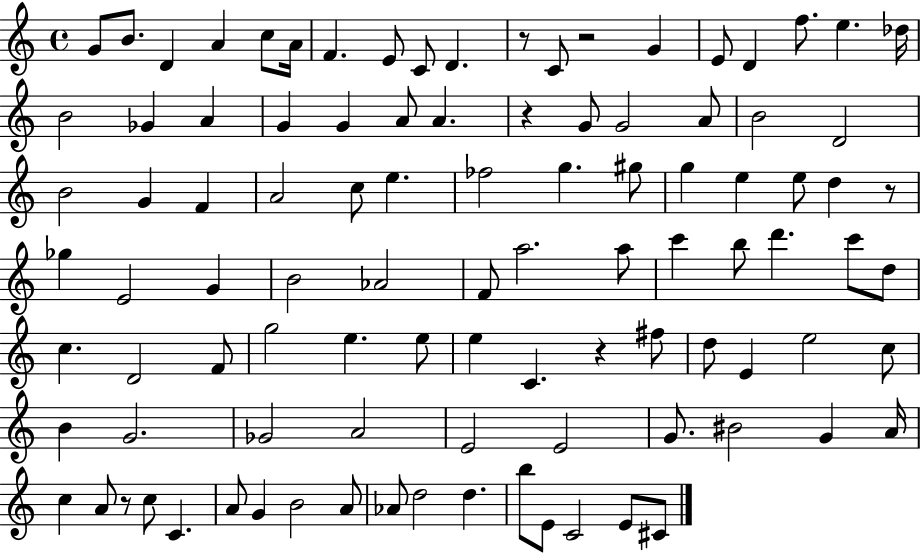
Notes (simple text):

G4/e B4/e. D4/q A4/q C5/e A4/s F4/q. E4/e C4/e D4/q. R/e C4/e R/h G4/q E4/e D4/q F5/e. E5/q. Db5/s B4/h Gb4/q A4/q G4/q G4/q A4/e A4/q. R/q G4/e G4/h A4/e B4/h D4/h B4/h G4/q F4/q A4/h C5/e E5/q. Fb5/h G5/q. G#5/e G5/q E5/q E5/e D5/q R/e Gb5/q E4/h G4/q B4/h Ab4/h F4/e A5/h. A5/e C6/q B5/e D6/q. C6/e D5/e C5/q. D4/h F4/e G5/h E5/q. E5/e E5/q C4/q. R/q F#5/e D5/e E4/q E5/h C5/e B4/q G4/h. Gb4/h A4/h E4/h E4/h G4/e. B#4/h G4/q A4/s C5/q A4/e R/e C5/e C4/q. A4/e G4/q B4/h A4/e Ab4/e D5/h D5/q. B5/e E4/e C4/h E4/e C#4/e